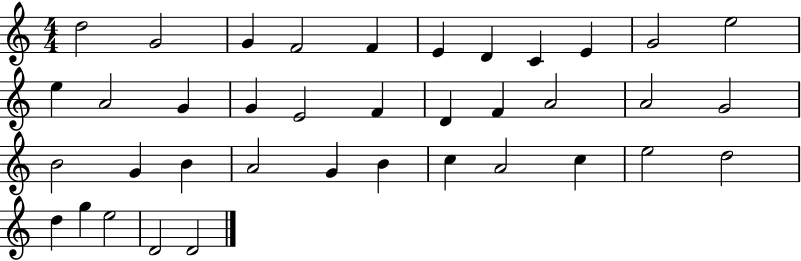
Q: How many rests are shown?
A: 0